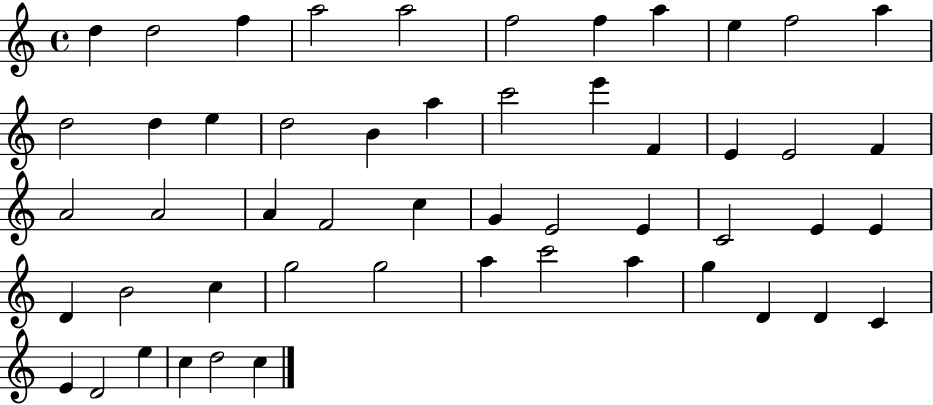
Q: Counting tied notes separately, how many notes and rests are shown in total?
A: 52